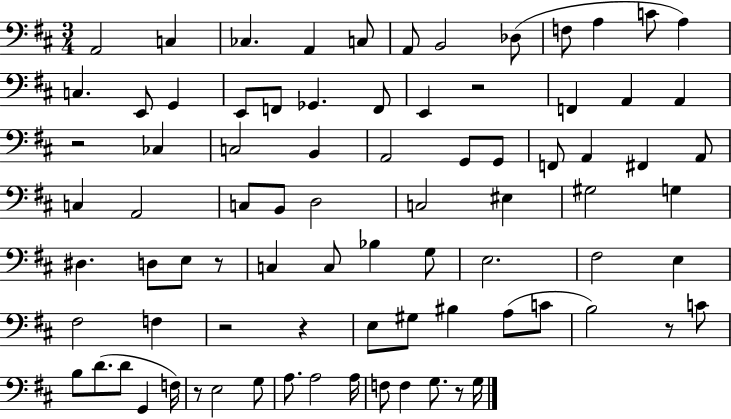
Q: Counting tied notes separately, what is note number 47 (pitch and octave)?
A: C3